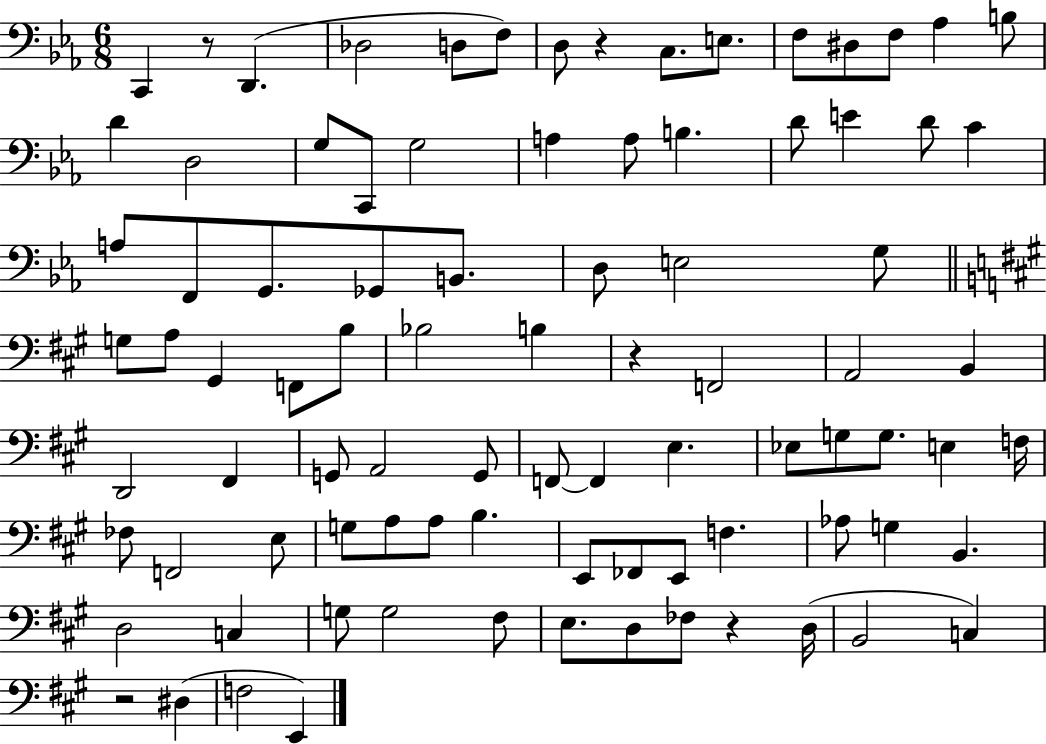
X:1
T:
M:6/8
L:1/8
K:Eb clef=bass
C,,2 z (D,,3 | _D,4 =D, F,) | D, z2 C,3/2 =E,3/2 | F, ^D, F, A,2 =B, |
D2 D,4 | G, C,, G,4 | =A,2 =A, =B,3 | D =E2 D C2 |
=A, F,, G,,3/2 _G,, =B,,3/2 | D, =E,4 G, ||
K:A clef=bass
=G, A, ^G,,2 =F,, B, | _B,4 =B,2 | z2 =F,,4 | A,,4 B,,2 |
D,,4 F,,2 | =G,, A,,4 =G,, | =F,,- =F,,2 E,3 | _E, =G, =G,3/2 =E,2 =F,/2 |
_F, =F,,4 E, | =G, A, A, B,3 | E,, _F,, E,, =F,3 | _A, =G,2 B,,3 |
D,4 =C,2 | =G, =G,4 F, | E,3/2 D, _F, z2 (D,/2 | B,,4 =C,2) |
z4 (^D,2 | =F,4 E,,2) |]